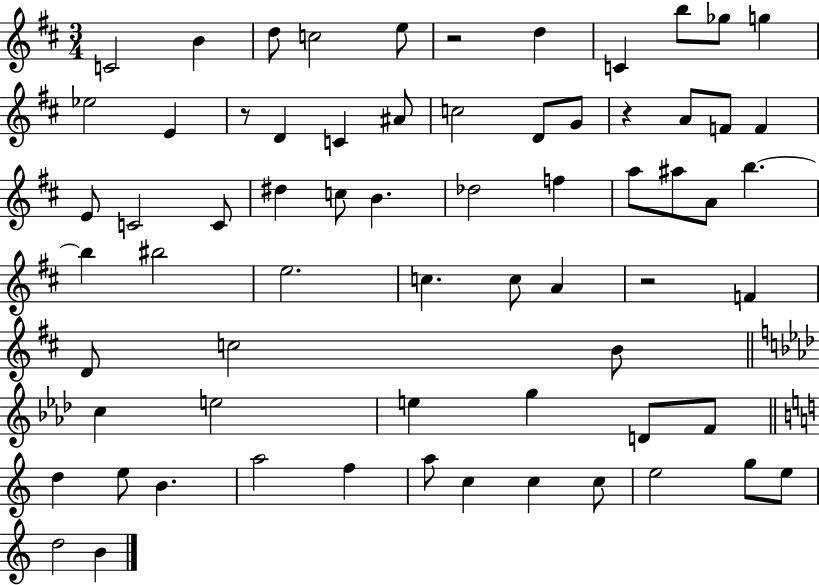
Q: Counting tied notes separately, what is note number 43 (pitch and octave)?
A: B4